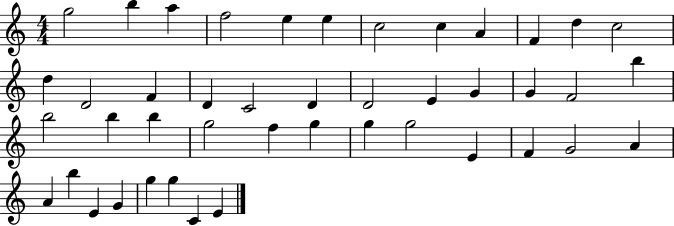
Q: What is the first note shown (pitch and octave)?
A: G5